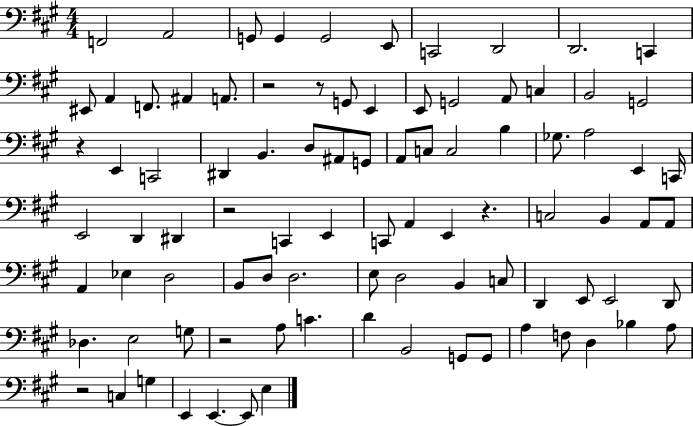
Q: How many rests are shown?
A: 7